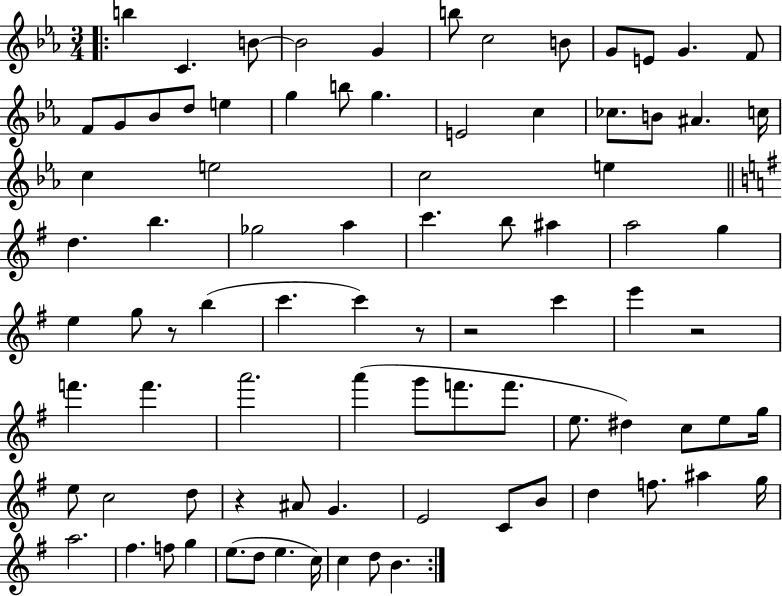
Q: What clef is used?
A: treble